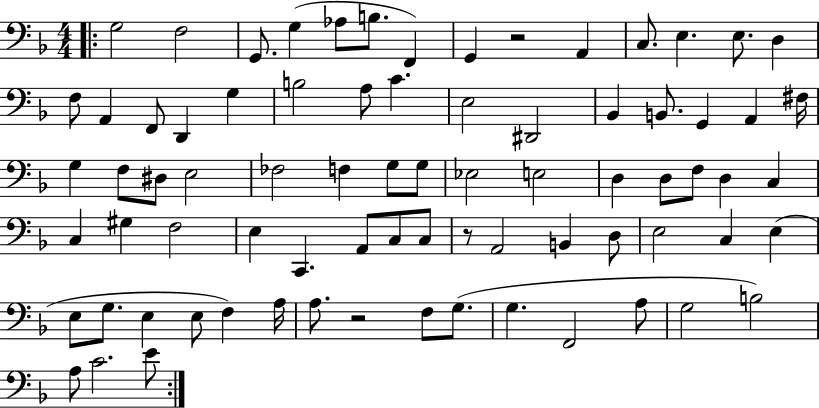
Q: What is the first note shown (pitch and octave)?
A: G3